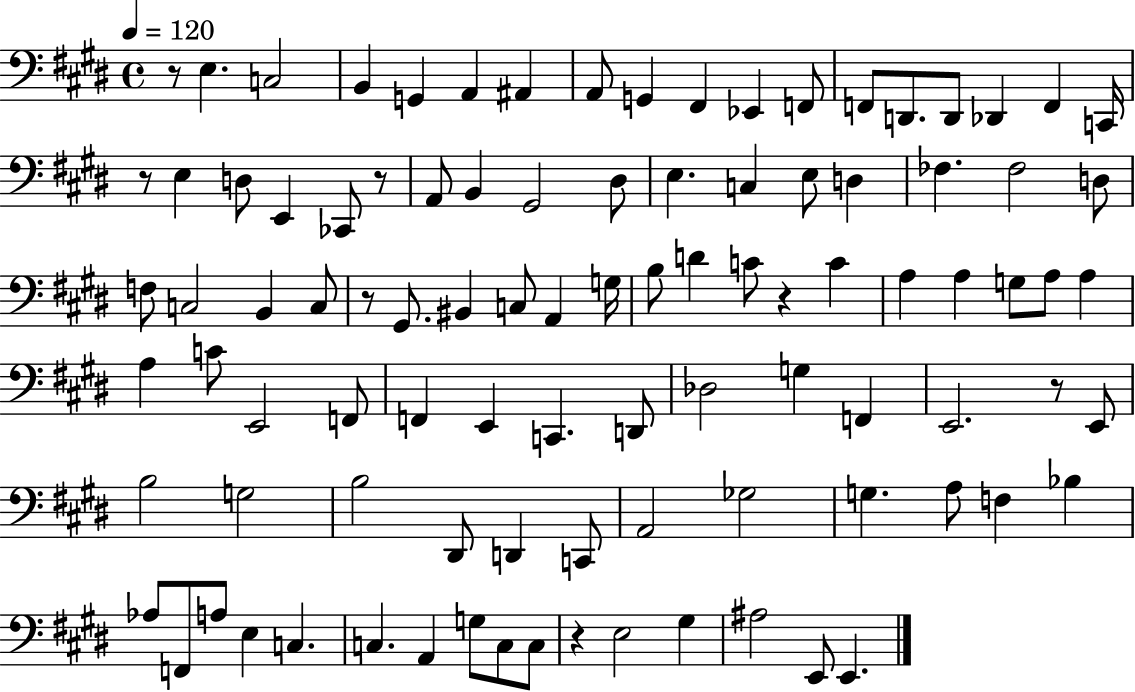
{
  \clef bass
  \time 4/4
  \defaultTimeSignature
  \key e \major
  \tempo 4 = 120
  r8 e4. c2 | b,4 g,4 a,4 ais,4 | a,8 g,4 fis,4 ees,4 f,8 | f,8 d,8. d,8 des,4 f,4 c,16 | \break r8 e4 d8 e,4 ces,8 r8 | a,8 b,4 gis,2 dis8 | e4. c4 e8 d4 | fes4. fes2 d8 | \break f8 c2 b,4 c8 | r8 gis,8. bis,4 c8 a,4 g16 | b8 d'4 c'8 r4 c'4 | a4 a4 g8 a8 a4 | \break a4 c'8 e,2 f,8 | f,4 e,4 c,4. d,8 | des2 g4 f,4 | e,2. r8 e,8 | \break b2 g2 | b2 dis,8 d,4 c,8 | a,2 ges2 | g4. a8 f4 bes4 | \break aes8 f,8 a8 e4 c4. | c4. a,4 g8 c8 c8 | r4 e2 gis4 | ais2 e,8 e,4. | \break \bar "|."
}